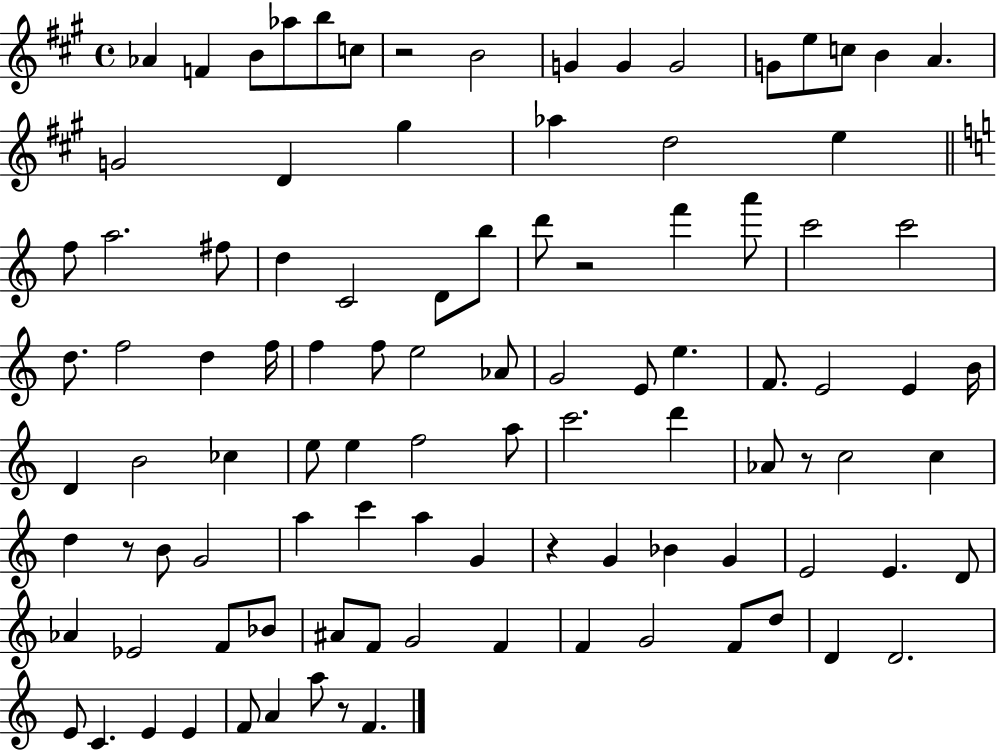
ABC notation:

X:1
T:
M:C
L:1/8
K:A
_A2 =F2 B _a b =c | z4 B4 | =G2 =G2 =G4 | =G e =c B2 A3 |
=G4 D2 ^g2 | _a2 d4 e2 ||
K:Am
f a6 ^f | d2 C4 D b | d' z4 f'2 a' | c'4 c'4 |
d3/2 f4 d2 f/2 | f2 f e4 _A | G4 E e3 | F3/2 E4 E2 B/2 |
D2 B4 _c2 | e e2 f4 a | c'6 d'2 | _A z c4 c2 |
d2 z B G4 | a2 c'2 a2 G2 | z2 G2 _B2 G2 | E4 E3 D |
_A2 _E4 F _B | ^A F G4 F2 | F2 G4 F d | D2 D6 |
E C3 E2 E2 | F A2 a z F3 |]